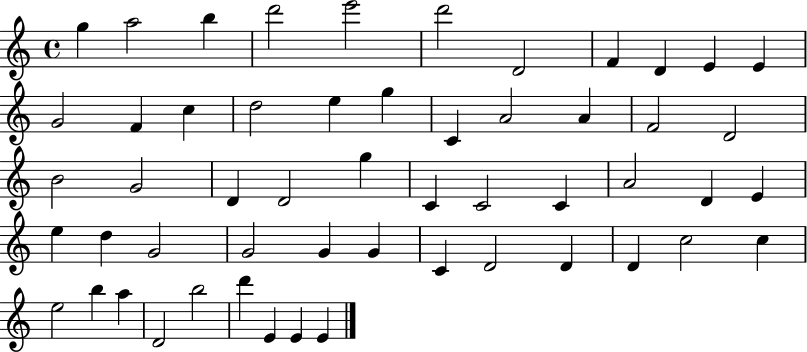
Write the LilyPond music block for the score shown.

{
  \clef treble
  \time 4/4
  \defaultTimeSignature
  \key c \major
  g''4 a''2 b''4 | d'''2 e'''2 | d'''2 d'2 | f'4 d'4 e'4 e'4 | \break g'2 f'4 c''4 | d''2 e''4 g''4 | c'4 a'2 a'4 | f'2 d'2 | \break b'2 g'2 | d'4 d'2 g''4 | c'4 c'2 c'4 | a'2 d'4 e'4 | \break e''4 d''4 g'2 | g'2 g'4 g'4 | c'4 d'2 d'4 | d'4 c''2 c''4 | \break e''2 b''4 a''4 | d'2 b''2 | d'''4 e'4 e'4 e'4 | \bar "|."
}